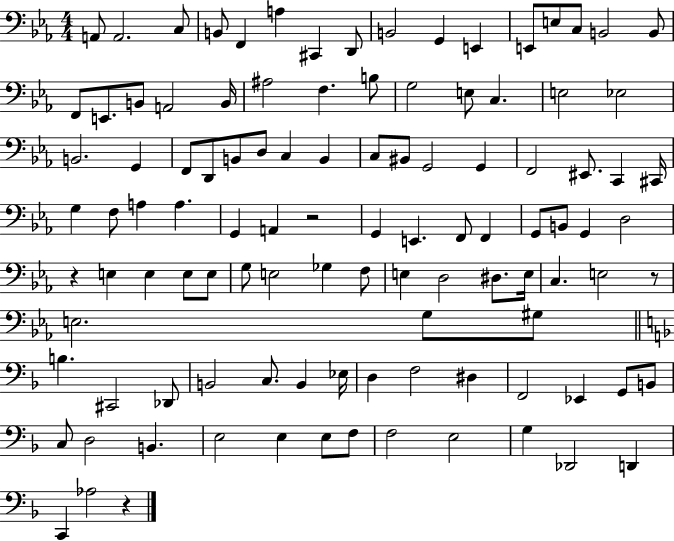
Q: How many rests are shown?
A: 4